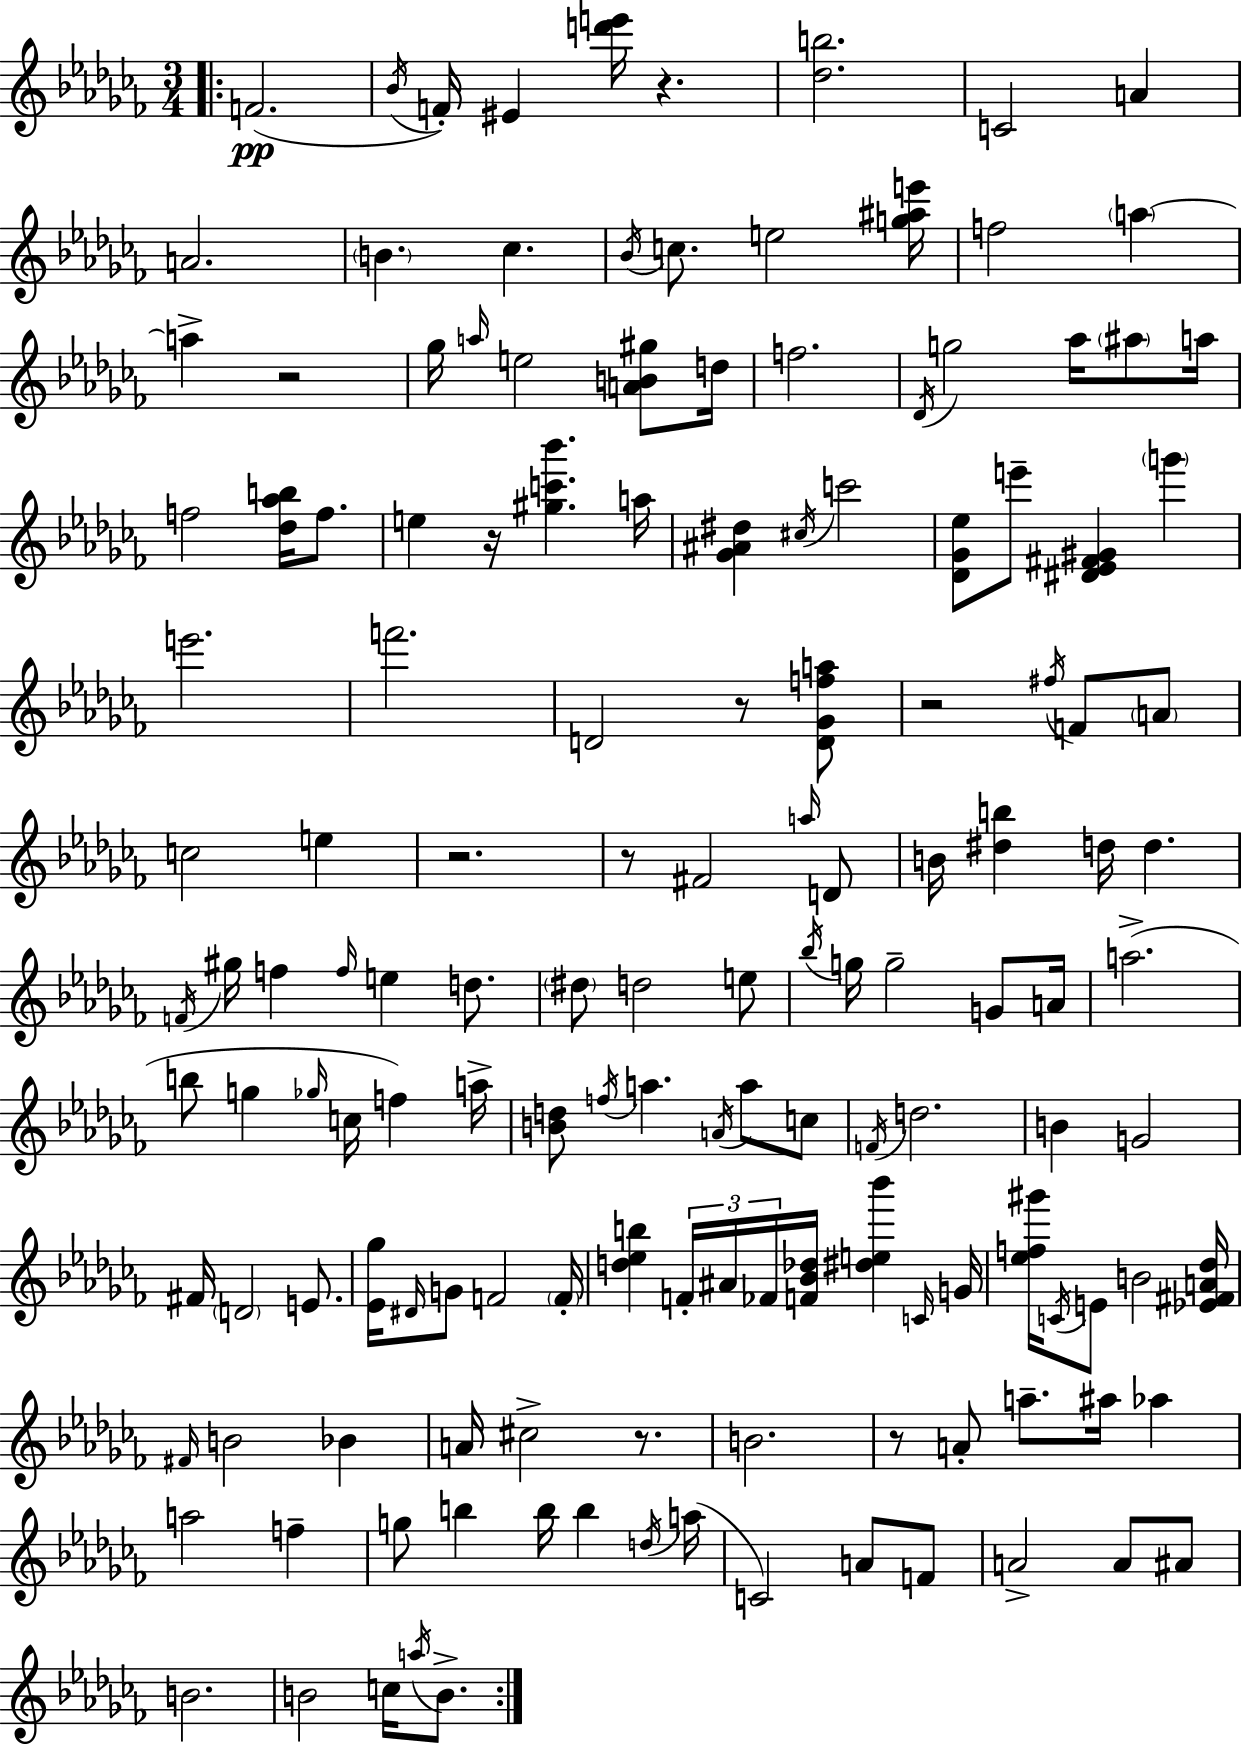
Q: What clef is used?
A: treble